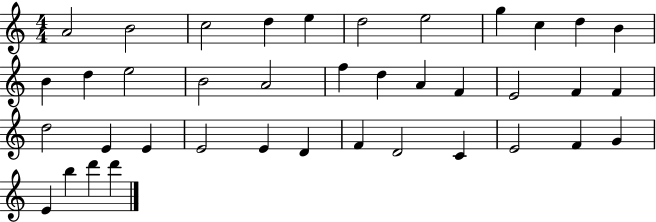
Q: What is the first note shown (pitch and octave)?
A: A4